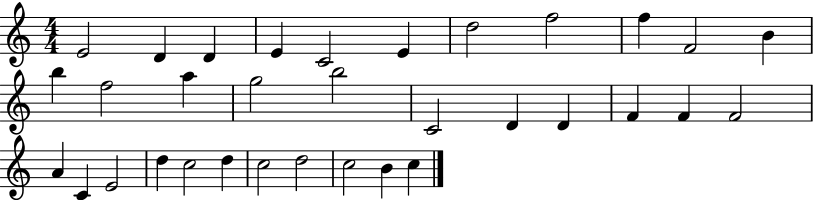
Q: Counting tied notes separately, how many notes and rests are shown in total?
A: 33